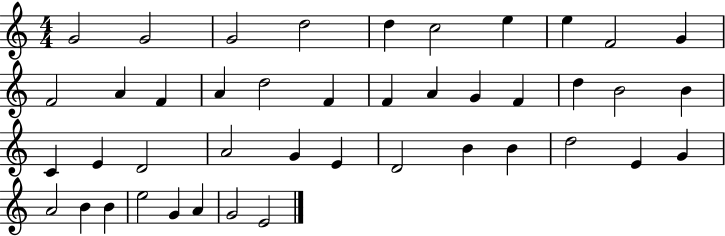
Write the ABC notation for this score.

X:1
T:
M:4/4
L:1/8
K:C
G4 G4 | G4 d4 | d2 c4 e2 | e2 F4 G2 |
F4 A2 F2 | A2 d4 F2 | F2 A2 G2 F2 | d2 B4 B2 |
C2 E2 D4 | A4 G2 E2 | D4 B2 B2 | d4 E2 G2 |
A4 B2 B2 | e4 G2 A2 | G4 E4 |]